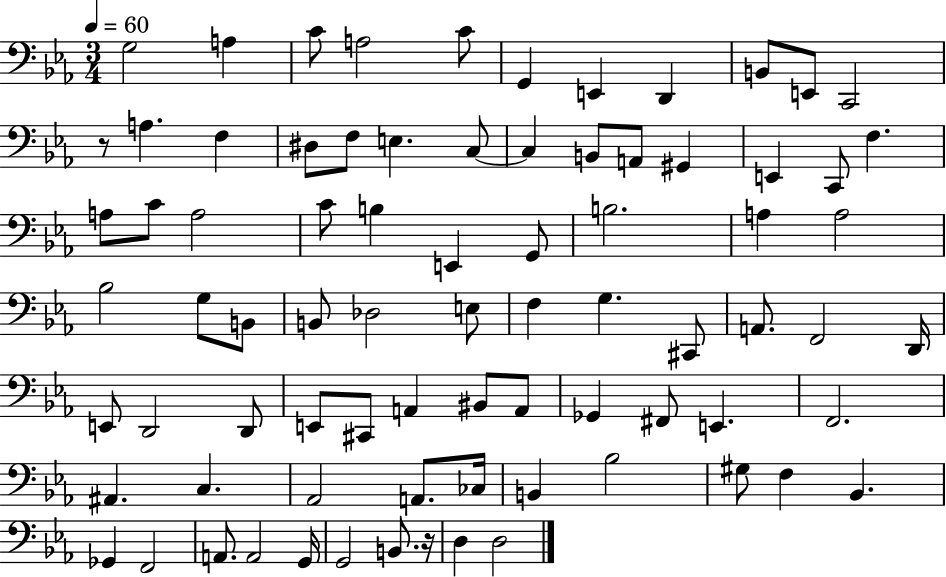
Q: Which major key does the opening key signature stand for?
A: Eb major